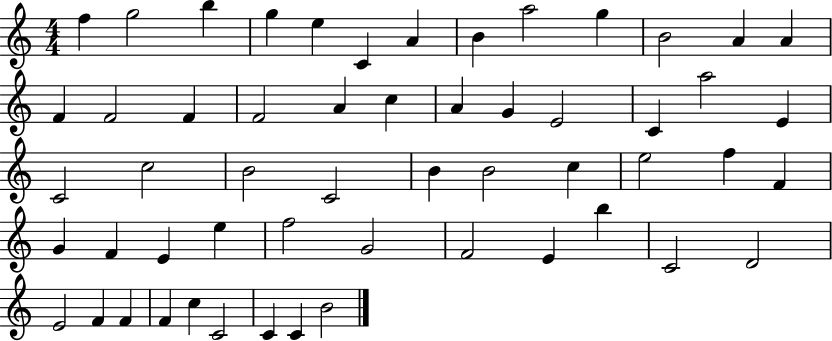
{
  \clef treble
  \numericTimeSignature
  \time 4/4
  \key c \major
  f''4 g''2 b''4 | g''4 e''4 c'4 a'4 | b'4 a''2 g''4 | b'2 a'4 a'4 | \break f'4 f'2 f'4 | f'2 a'4 c''4 | a'4 g'4 e'2 | c'4 a''2 e'4 | \break c'2 c''2 | b'2 c'2 | b'4 b'2 c''4 | e''2 f''4 f'4 | \break g'4 f'4 e'4 e''4 | f''2 g'2 | f'2 e'4 b''4 | c'2 d'2 | \break e'2 f'4 f'4 | f'4 c''4 c'2 | c'4 c'4 b'2 | \bar "|."
}